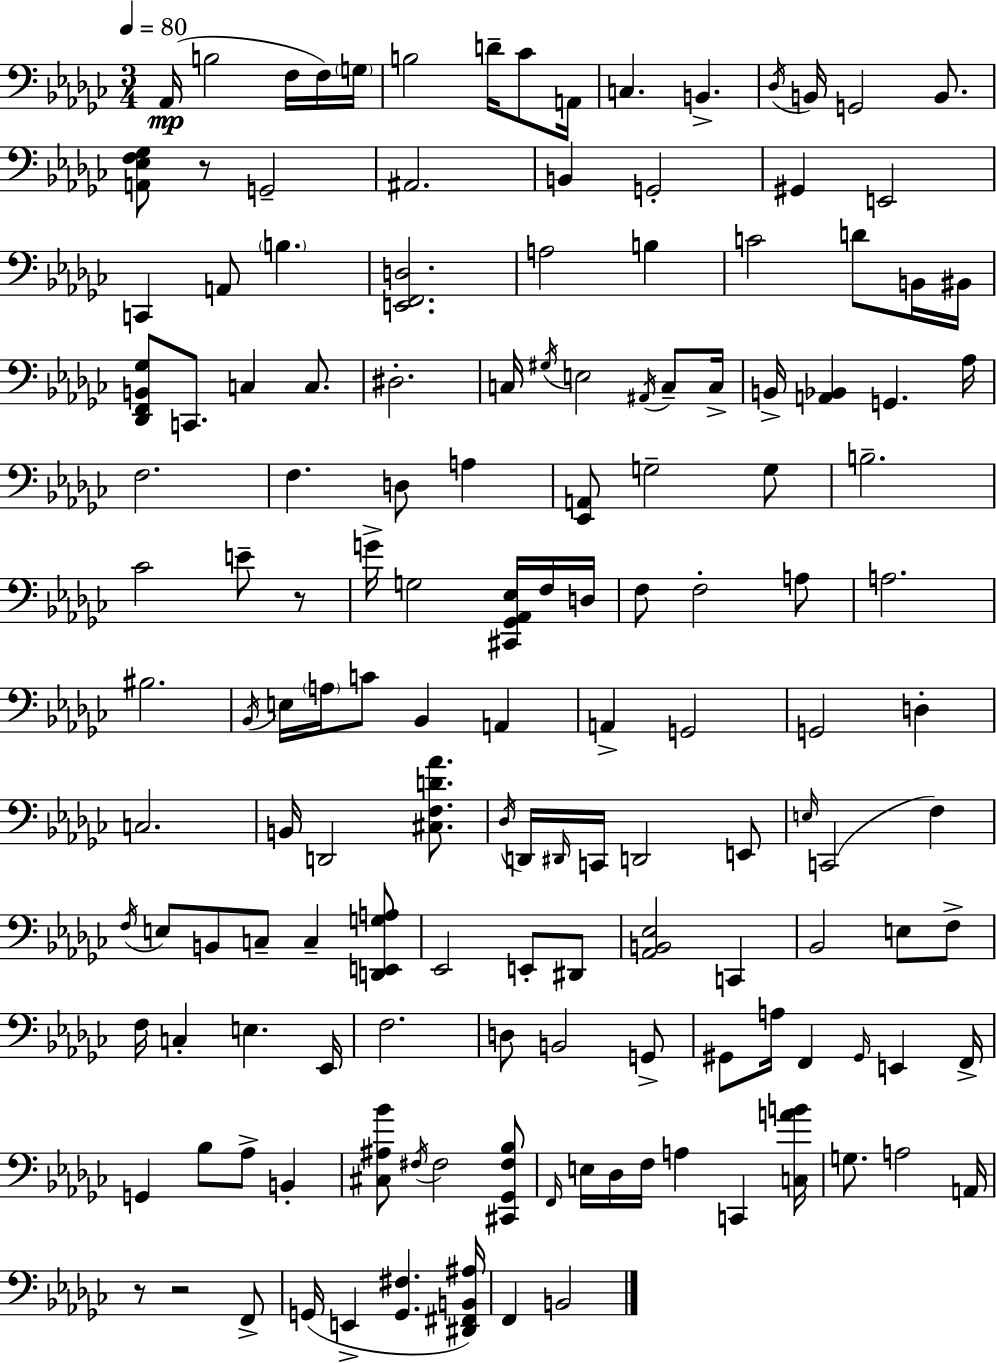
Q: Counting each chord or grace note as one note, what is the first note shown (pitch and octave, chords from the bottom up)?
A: Ab2